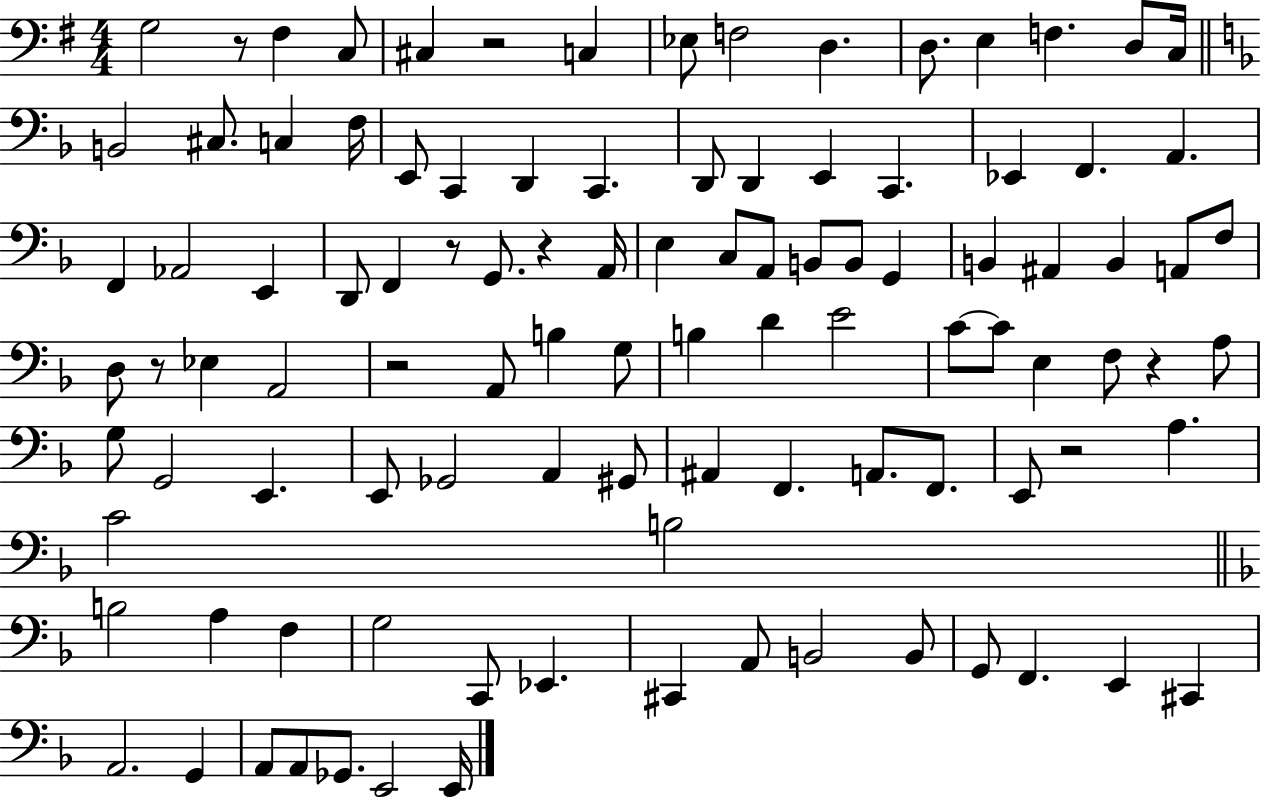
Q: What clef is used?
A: bass